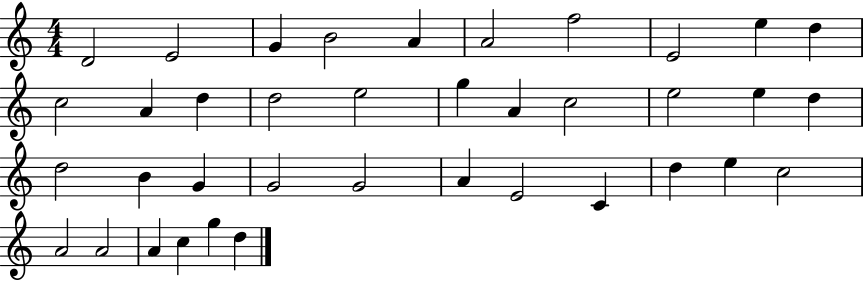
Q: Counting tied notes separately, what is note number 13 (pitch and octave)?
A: D5